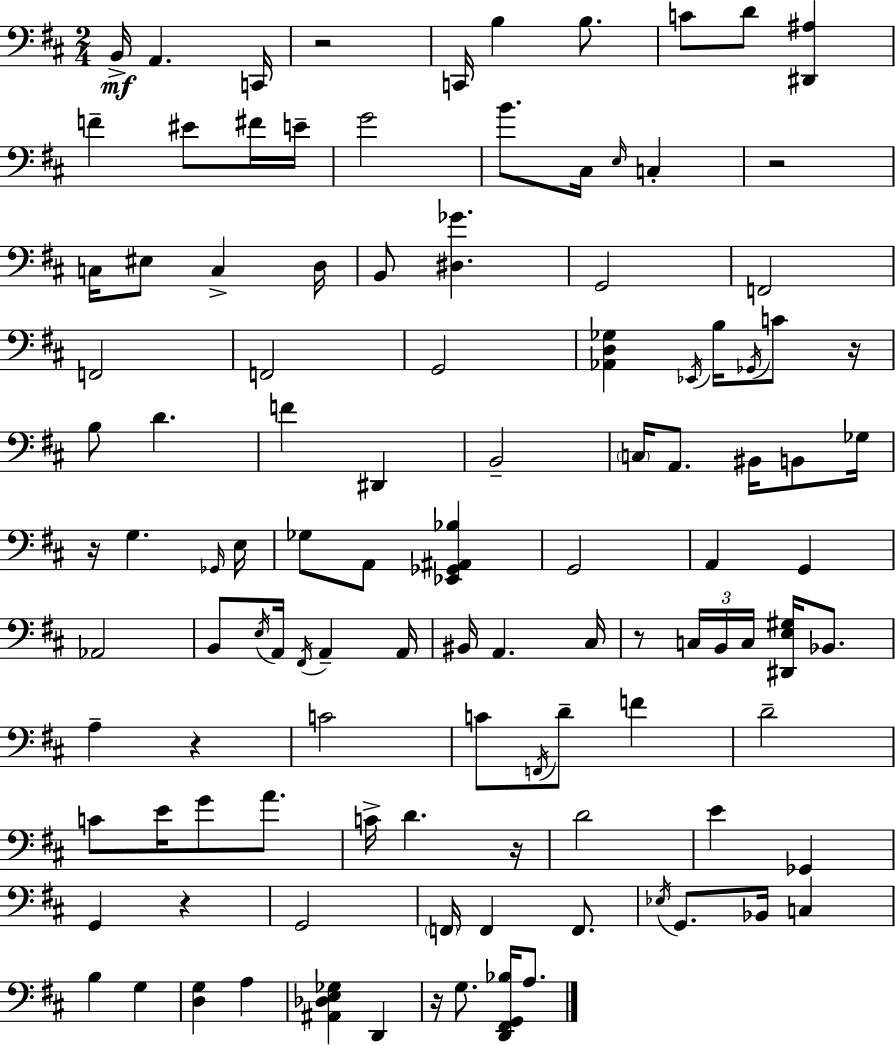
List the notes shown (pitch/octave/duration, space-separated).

B2/s A2/q. C2/s R/h C2/s B3/q B3/e. C4/e D4/e [D#2,A#3]/q F4/q E#4/e F#4/s E4/s G4/h B4/e. C#3/s {E3/s} C3/q R/h C3/s E#3/e C3/q D3/s B2/e [D#3,Gb4]/q. G2/h F2/h F2/h F2/h G2/h [Ab2,D3,Gb3]/q {Eb2/s} B3/s {Gb2/s} C4/e R/s B3/e D4/q. F4/q D#2/q B2/h C3/s A2/e. B#2/s B2/e Gb3/s R/s G3/q. {Gb2/s} E3/s Gb3/e A2/e [Eb2,Gb2,A#2,Bb3]/q G2/h A2/q G2/q Ab2/h B2/e {E3/s} A2/s {F#2/s} A2/q A2/s B#2/s A2/q. C#3/s R/e 3(C3/s B2/s C3/s) [D#2,E3,G#3]/s Bb2/e. A3/q R/q C4/h C4/e {F2/s} D4/e F4/q D4/h C4/e E4/s G4/e A4/e. C4/s D4/q. R/s D4/h E4/q Gb2/q G2/q R/q G2/h F2/s F2/q F2/e. {Eb3/s} G2/e. Bb2/s C3/q B3/q G3/q [D3,G3]/q A3/q [A#2,Db3,E3,Gb3]/q D2/q R/s G3/e. [D2,F#2,G2,Bb3]/s A3/e.